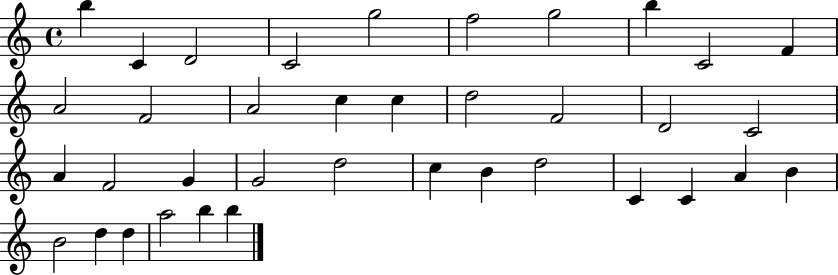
{
  \clef treble
  \time 4/4
  \defaultTimeSignature
  \key c \major
  b''4 c'4 d'2 | c'2 g''2 | f''2 g''2 | b''4 c'2 f'4 | \break a'2 f'2 | a'2 c''4 c''4 | d''2 f'2 | d'2 c'2 | \break a'4 f'2 g'4 | g'2 d''2 | c''4 b'4 d''2 | c'4 c'4 a'4 b'4 | \break b'2 d''4 d''4 | a''2 b''4 b''4 | \bar "|."
}